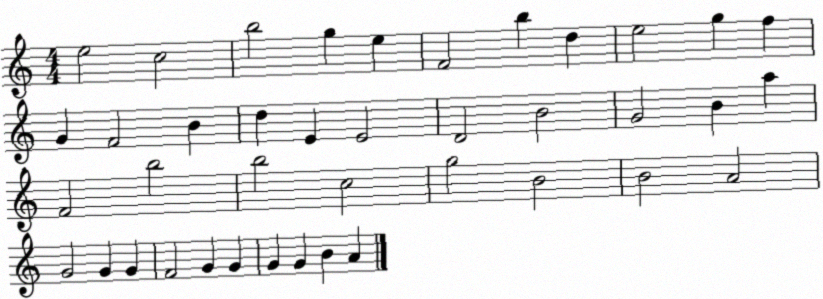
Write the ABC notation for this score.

X:1
T:
M:4/4
L:1/8
K:C
e4 c4 | b4 g2 e2 | F4 b2 d2 | e4 g2 f2 |
G2 F4 B2 | d2 E2 E4 | D4 B4 | G4 B2 a2 |
F4 b4 | b4 c4 | g4 B4 | B4 A4 |
G4 G2 G2 | F4 G2 G2 | G2 G2 B2 A2 |]